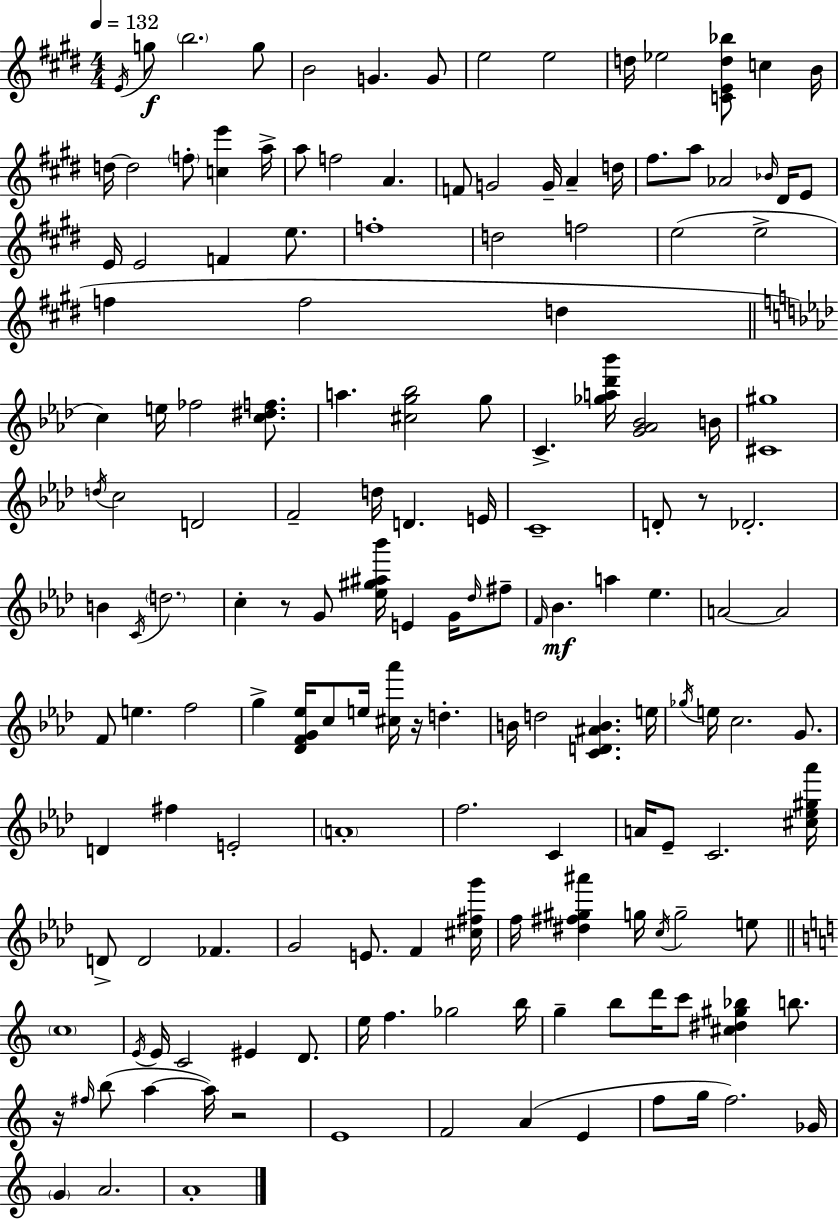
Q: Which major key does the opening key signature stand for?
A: E major